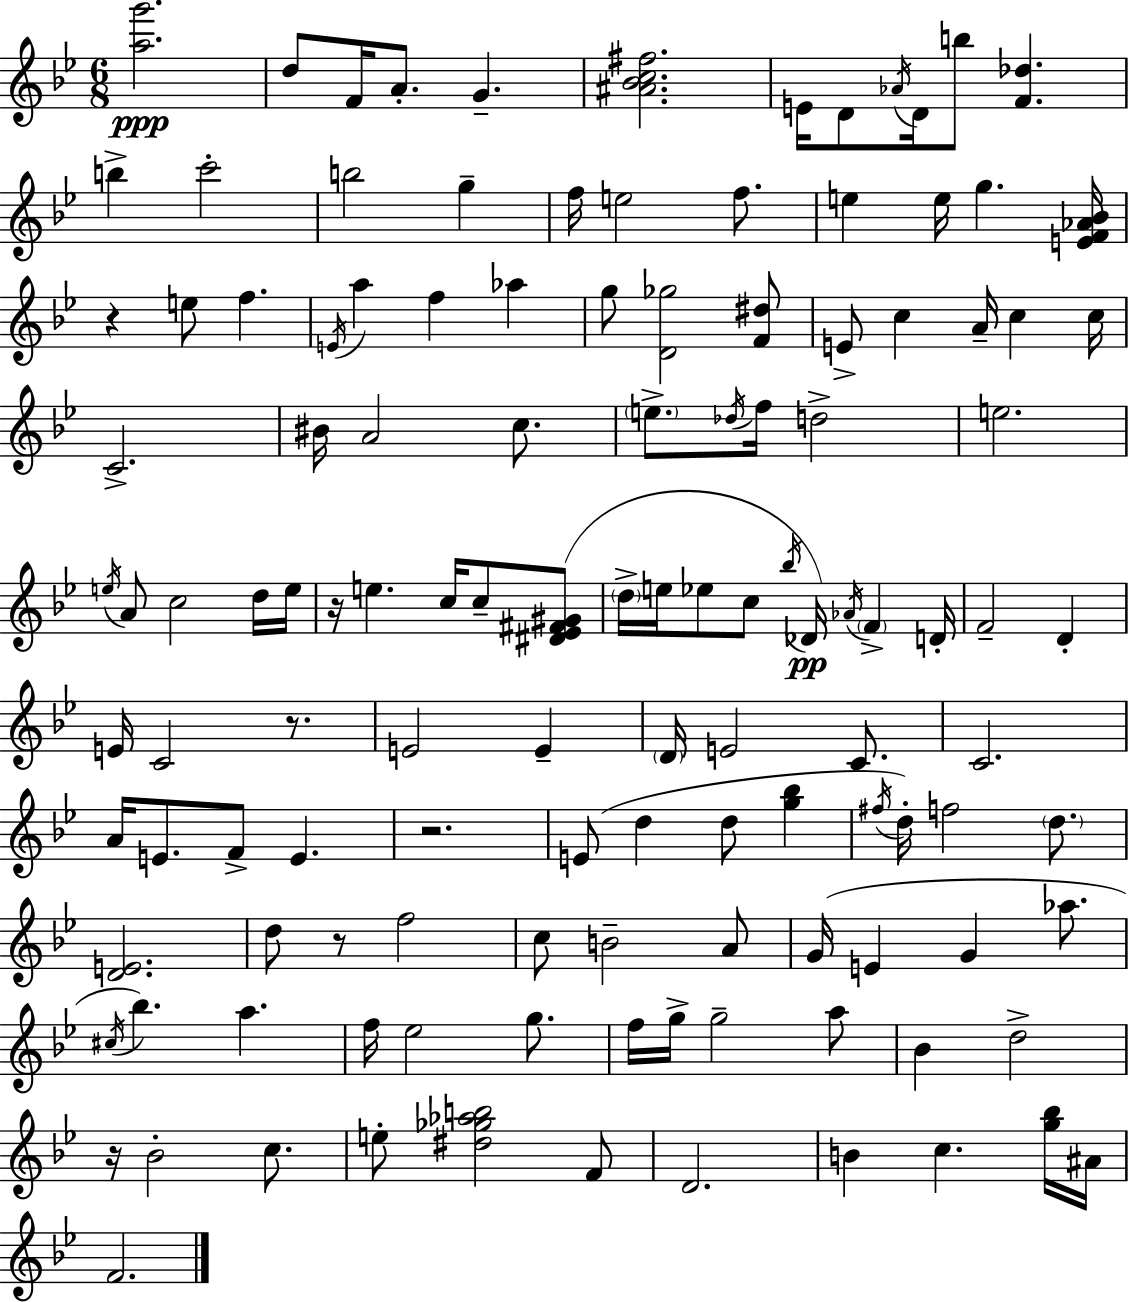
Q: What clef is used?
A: treble